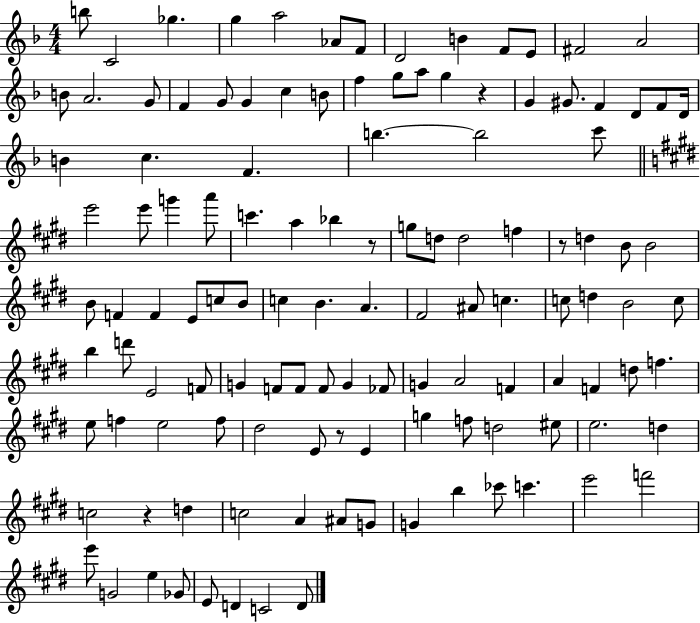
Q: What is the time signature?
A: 4/4